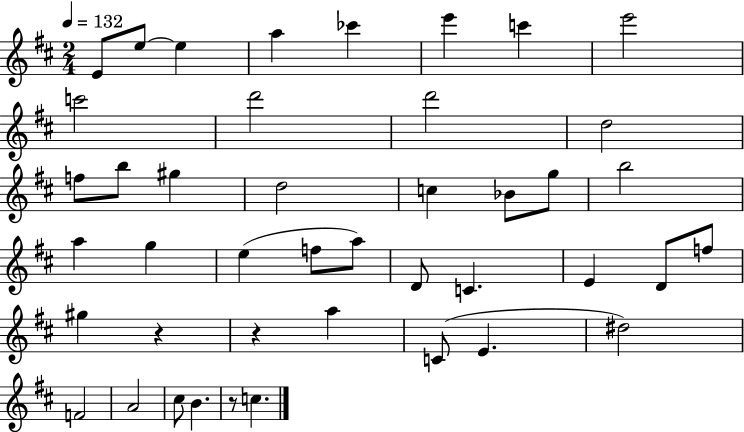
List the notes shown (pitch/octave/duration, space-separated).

E4/e E5/e E5/q A5/q Cb6/q E6/q C6/q E6/h C6/h D6/h D6/h D5/h F5/e B5/e G#5/q D5/h C5/q Bb4/e G5/e B5/h A5/q G5/q E5/q F5/e A5/e D4/e C4/q. E4/q D4/e F5/e G#5/q R/q R/q A5/q C4/e E4/q. D#5/h F4/h A4/h C#5/e B4/q. R/e C5/q.